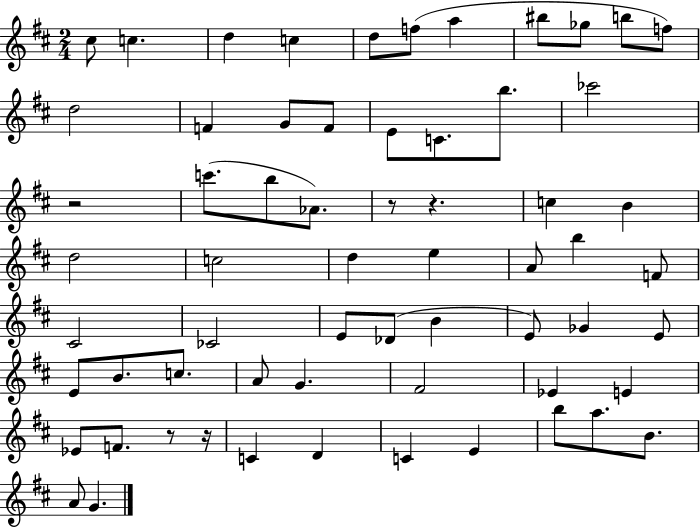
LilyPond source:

{
  \clef treble
  \numericTimeSignature
  \time 2/4
  \key d \major
  cis''8 c''4. | d''4 c''4 | d''8 f''8( a''4 | bis''8 ges''8 b''8 f''8) | \break d''2 | f'4 g'8 f'8 | e'8 c'8. b''8. | ces'''2 | \break r2 | c'''8.( b''8 aes'8.) | r8 r4. | c''4 b'4 | \break d''2 | c''2 | d''4 e''4 | a'8 b''4 f'8 | \break cis'2 | ces'2 | e'8 des'8( b'4 | e'8) ges'4 e'8 | \break e'8 b'8. c''8. | a'8 g'4. | fis'2 | ees'4 e'4 | \break ees'8 f'8. r8 r16 | c'4 d'4 | c'4 e'4 | b''8 a''8. b'8. | \break a'8 g'4. | \bar "|."
}